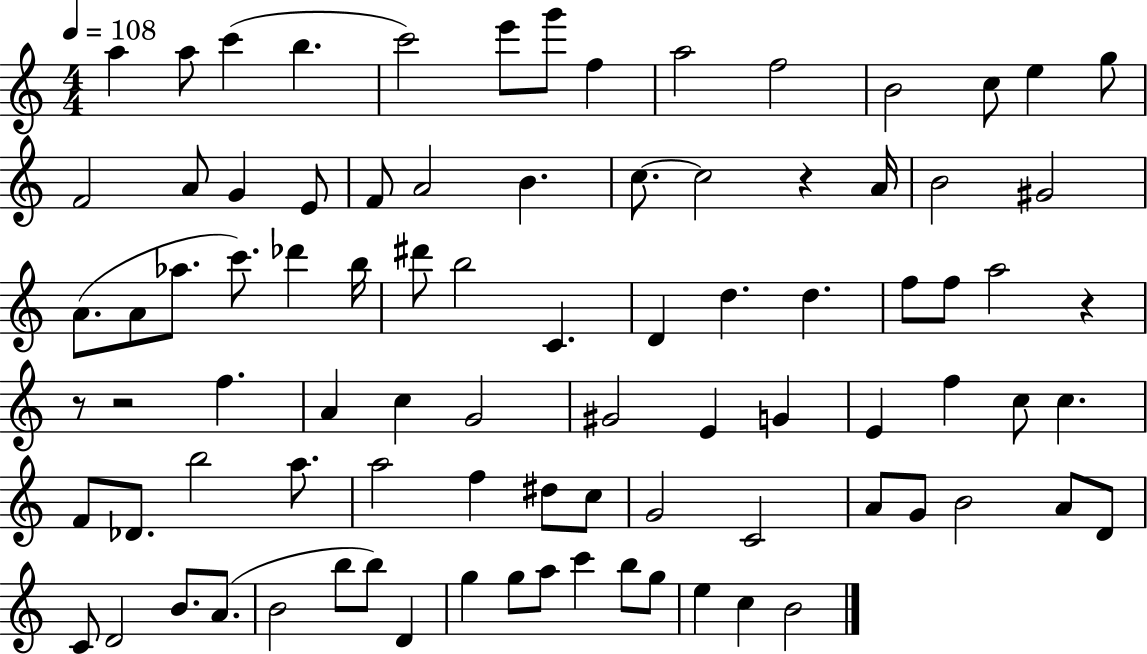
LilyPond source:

{
  \clef treble
  \numericTimeSignature
  \time 4/4
  \key c \major
  \tempo 4 = 108
  a''4 a''8 c'''4( b''4. | c'''2) e'''8 g'''8 f''4 | a''2 f''2 | b'2 c''8 e''4 g''8 | \break f'2 a'8 g'4 e'8 | f'8 a'2 b'4. | c''8.~ c''2 r4 a'16 | b'2 gis'2 | \break a'8.( a'8 aes''8. c'''8.) des'''4 b''16 | dis'''8 b''2 c'4. | d'4 d''4. d''4. | f''8 f''8 a''2 r4 | \break r8 r2 f''4. | a'4 c''4 g'2 | gis'2 e'4 g'4 | e'4 f''4 c''8 c''4. | \break f'8 des'8. b''2 a''8. | a''2 f''4 dis''8 c''8 | g'2 c'2 | a'8 g'8 b'2 a'8 d'8 | \break c'8 d'2 b'8. a'8.( | b'2 b''8 b''8) d'4 | g''4 g''8 a''8 c'''4 b''8 g''8 | e''4 c''4 b'2 | \break \bar "|."
}